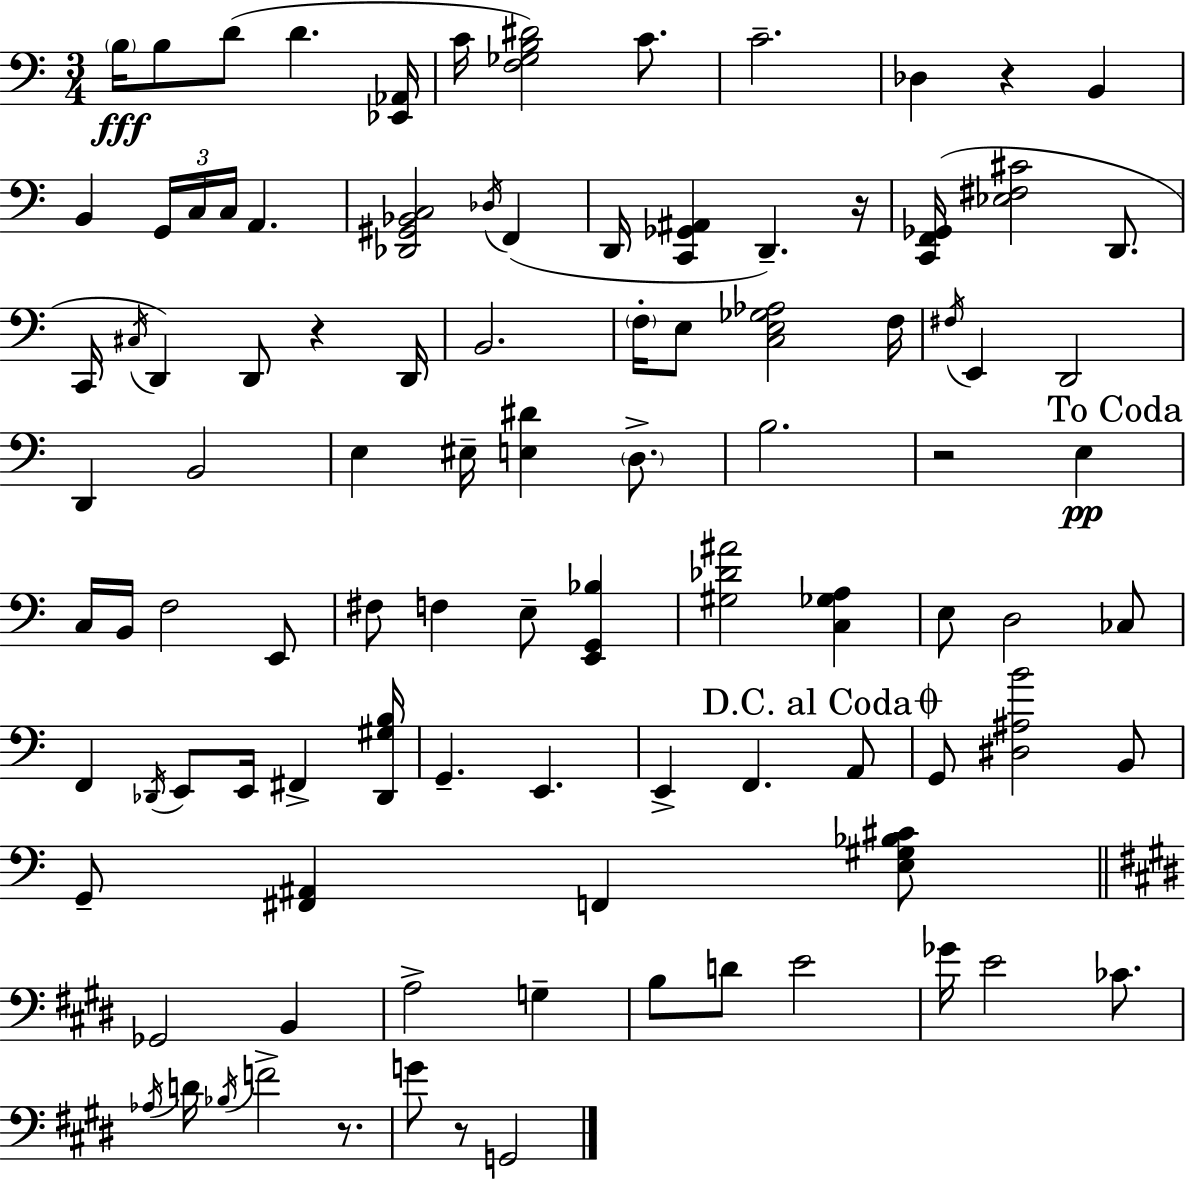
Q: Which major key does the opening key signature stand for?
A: C major